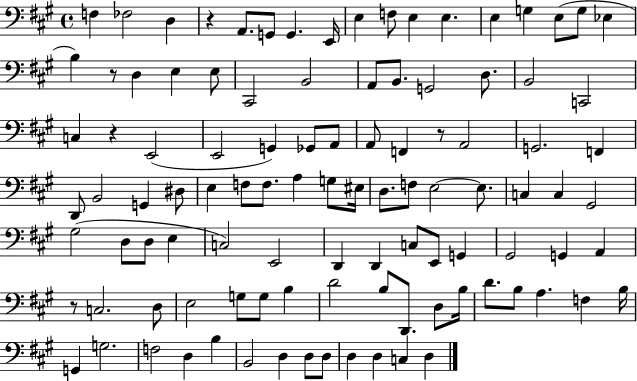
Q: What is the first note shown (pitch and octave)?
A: F3